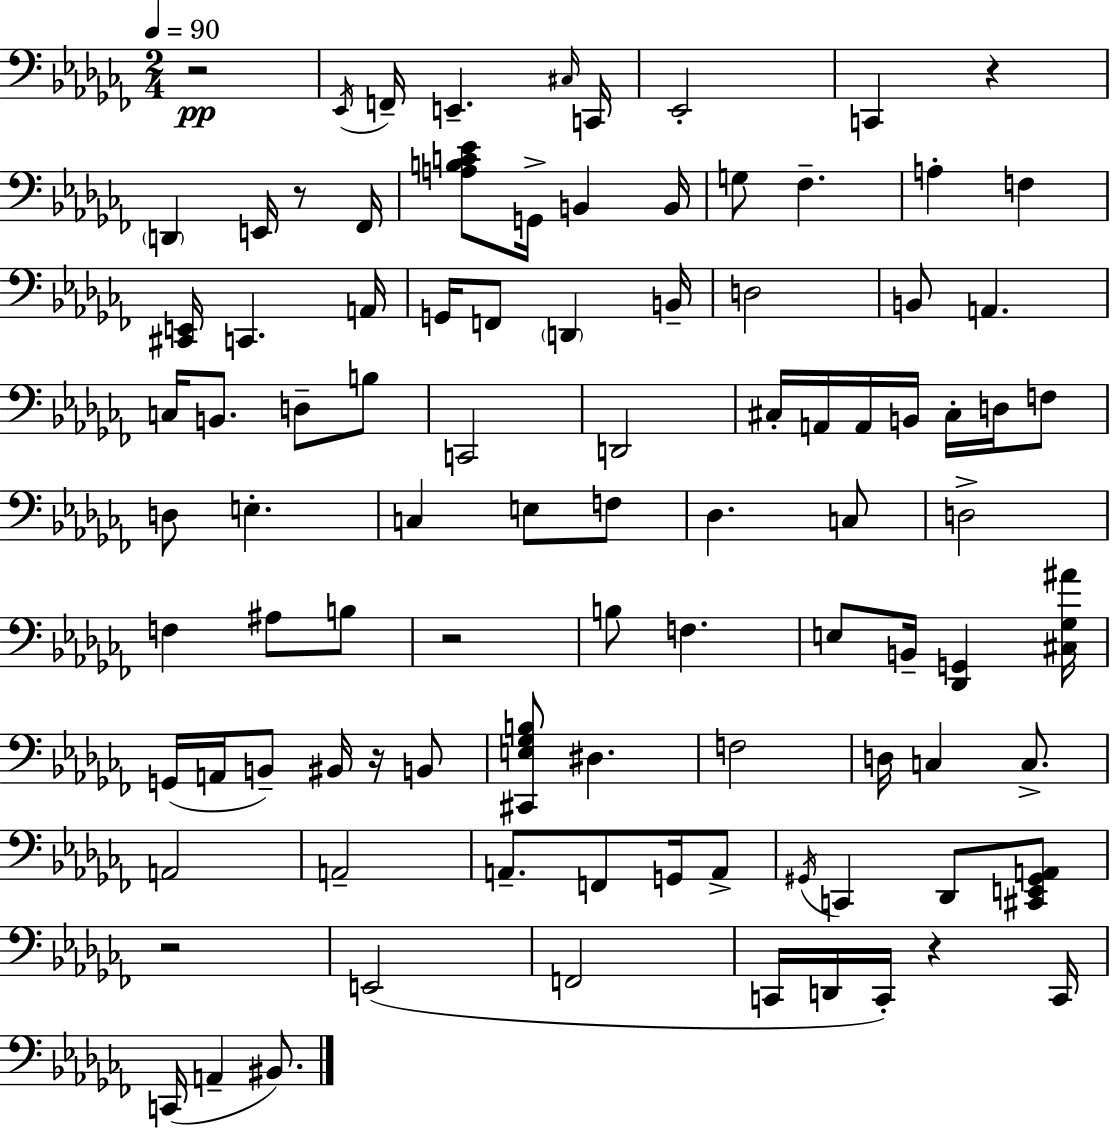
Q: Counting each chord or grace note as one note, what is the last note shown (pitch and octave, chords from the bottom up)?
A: B#2